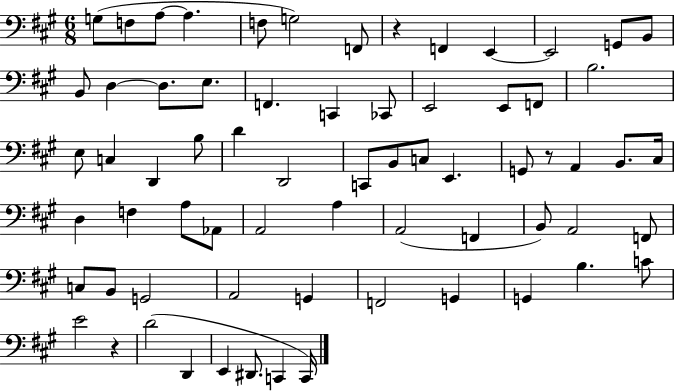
X:1
T:
M:6/8
L:1/8
K:A clef=bass
(=G, =F, A,- A,3 | =F, =G,4) =F,, | z2 =F,,2 E,,2- | E,,4 =G,, B,, |
B,, D,2- D,3/2 E,3/2 | =F,,3 =C,,2 _C,, | E,,4 E,, =F,, | B,6 |
E, =C,2 D,,2 B, | D2 D,,4 | =C,, B,, =C, E,,3 | =G,, z A,,2 B,,3/2 C,/2 |
D,2 =F,2 A, _A,, | A,,4 A,2 | (A,,4 =F,,2 | B,,) A,,4 =F,, |
=C, B,, =G,,4 | A,,4 =G,,2 | =F,,4 =G,,2 | =G,,2 B,3 =C |
E4 z2 | (D4 D,,2 | E,,2 ^D,,3/2 =C,,2 =C,,/2) |]